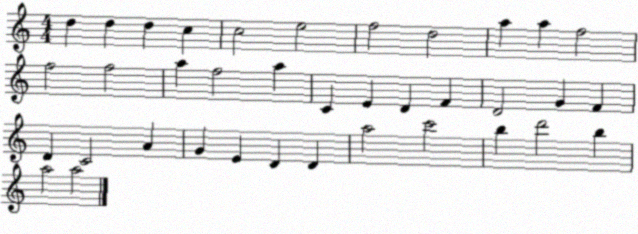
X:1
T:
M:4/4
L:1/8
K:C
d2 d2 d2 c2 | c4 e4 | f4 d4 | a2 a2 f4 |
f4 f4 | a2 f4 a2 | C2 E2 D2 F2 | D4 G2 F2 |
D2 C4 A2 | G2 E2 D2 D2 | a4 c'4 | b2 d'4 b2 |
a4 a4 |]